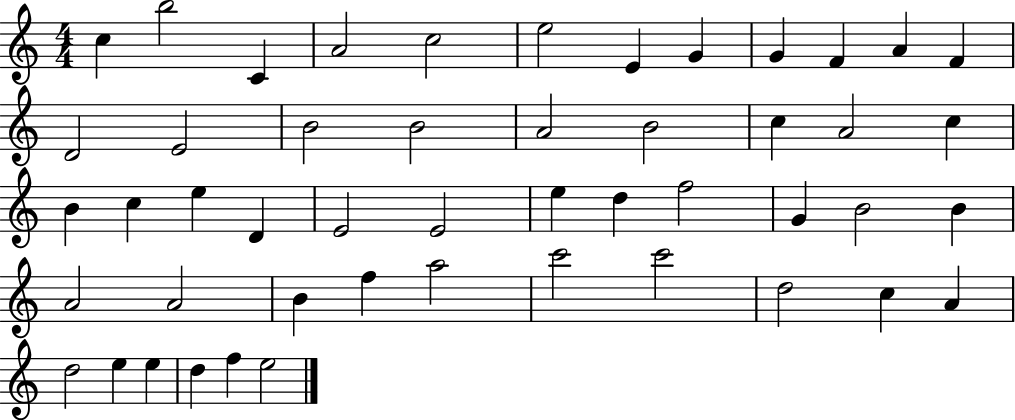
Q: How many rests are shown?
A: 0